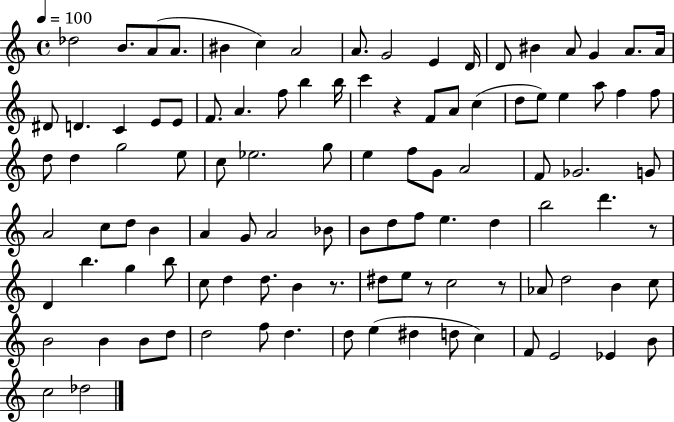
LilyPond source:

{
  \clef treble
  \time 4/4
  \defaultTimeSignature
  \key c \major
  \tempo 4 = 100
  des''2 b'8. a'8( a'8. | bis'4 c''4) a'2 | a'8. g'2 e'4 d'16 | d'8 bis'4 a'8 g'4 a'8. a'16 | \break dis'8 d'4. c'4 e'8 e'8 | f'8. a'4. f''8 b''4 b''16 | c'''4 r4 f'8 a'8 c''4( | d''8 e''8) e''4 a''8 f''4 f''8 | \break d''8 d''4 g''2 e''8 | c''8 ees''2. g''8 | e''4 f''8 g'8 a'2 | f'8 ges'2. g'8 | \break a'2 c''8 d''8 b'4 | a'4 g'8 a'2 bes'8 | b'8 d''8 f''8 e''4. d''4 | b''2 d'''4. r8 | \break d'4 b''4. g''4 b''8 | c''8 d''4 d''8. b'4 r8. | dis''8 e''8 r8 c''2 r8 | aes'8 d''2 b'4 c''8 | \break b'2 b'4 b'8 d''8 | d''2 f''8 d''4. | d''8 e''4( dis''4 d''8 c''4) | f'8 e'2 ees'4 b'8 | \break c''2 des''2 | \bar "|."
}